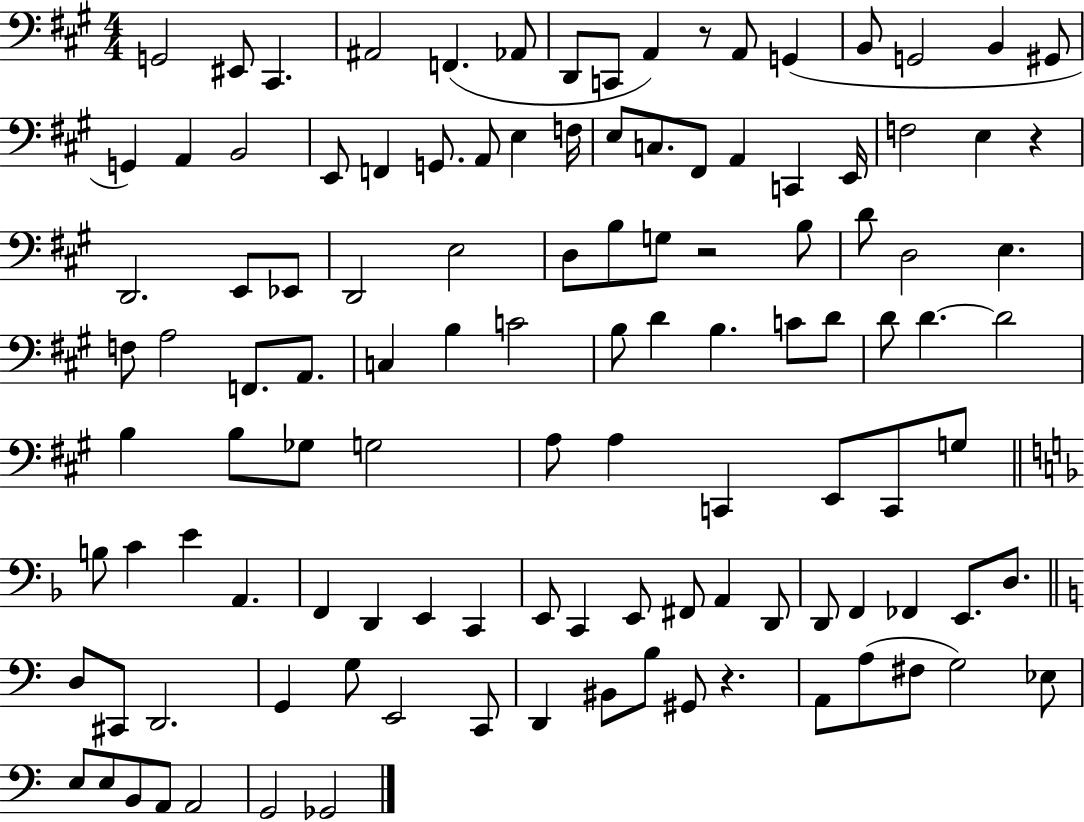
{
  \clef bass
  \numericTimeSignature
  \time 4/4
  \key a \major
  g,2 eis,8 cis,4. | ais,2 f,4.( aes,8 | d,8 c,8 a,4) r8 a,8 g,4( | b,8 g,2 b,4 gis,8 | \break g,4) a,4 b,2 | e,8 f,4 g,8. a,8 e4 f16 | e8 c8. fis,8 a,4 c,4 e,16 | f2 e4 r4 | \break d,2. e,8 ees,8 | d,2 e2 | d8 b8 g8 r2 b8 | d'8 d2 e4. | \break f8 a2 f,8. a,8. | c4 b4 c'2 | b8 d'4 b4. c'8 d'8 | d'8 d'4.~ d'2 | \break b4 b8 ges8 g2 | a8 a4 c,4 e,8 c,8 g8 | \bar "||" \break \key f \major b8 c'4 e'4 a,4. | f,4 d,4 e,4 c,4 | e,8 c,4 e,8 fis,8 a,4 d,8 | d,8 f,4 fes,4 e,8. d8. | \break \bar "||" \break \key c \major d8 cis,8 d,2. | g,4 g8 e,2 c,8 | d,4 bis,8 b8 gis,8 r4. | a,8 a8( fis8 g2) ees8 | \break e8 e8 b,8 a,8 a,2 | g,2 ges,2 | \bar "|."
}